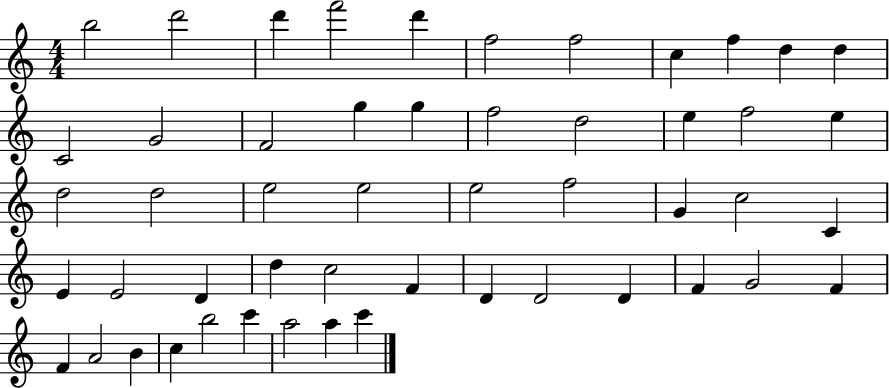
B5/h D6/h D6/q F6/h D6/q F5/h F5/h C5/q F5/q D5/q D5/q C4/h G4/h F4/h G5/q G5/q F5/h D5/h E5/q F5/h E5/q D5/h D5/h E5/h E5/h E5/h F5/h G4/q C5/h C4/q E4/q E4/h D4/q D5/q C5/h F4/q D4/q D4/h D4/q F4/q G4/h F4/q F4/q A4/h B4/q C5/q B5/h C6/q A5/h A5/q C6/q